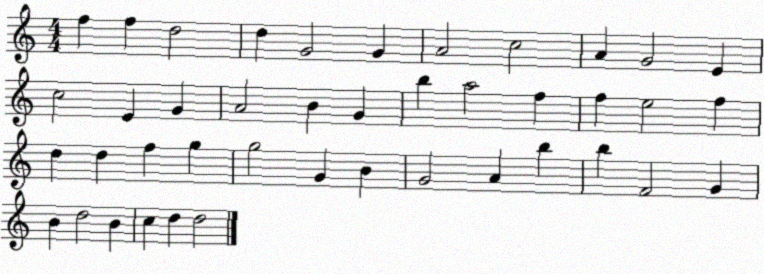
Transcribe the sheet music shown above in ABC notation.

X:1
T:
M:4/4
L:1/8
K:C
f2 f2 d4 | d2 G4 G2 | A4 c4 | A2 G4 E2 |
c4 E2 G2 | A4 B2 G2 | b2 a4 f2 | f2 e4 f2 |
d2 d2 f2 g2 | g4 G2 B2 | G4 A2 b2 | b2 F4 G2 |
B2 d4 B2 | c2 d2 d4 |]